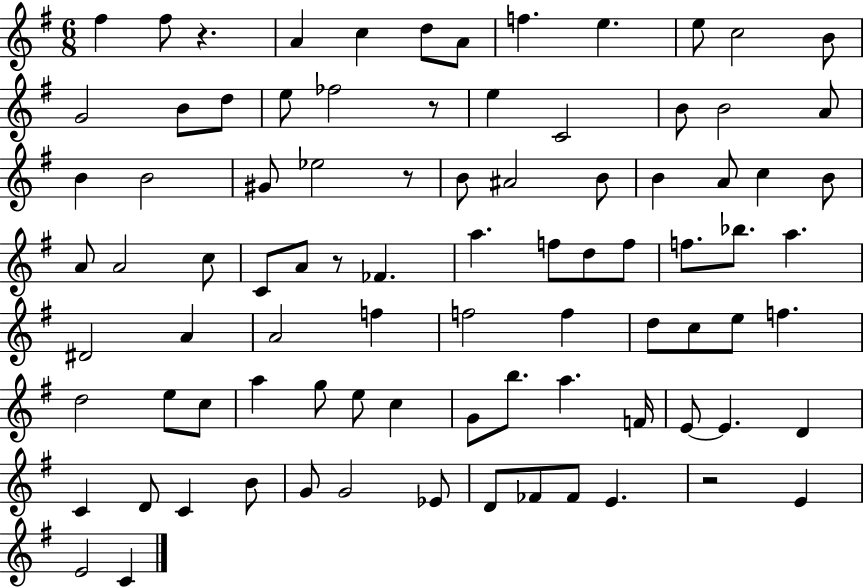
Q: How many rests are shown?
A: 5